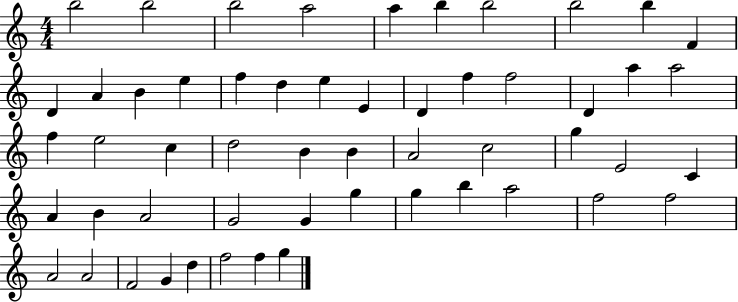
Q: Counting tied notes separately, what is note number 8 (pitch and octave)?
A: B5